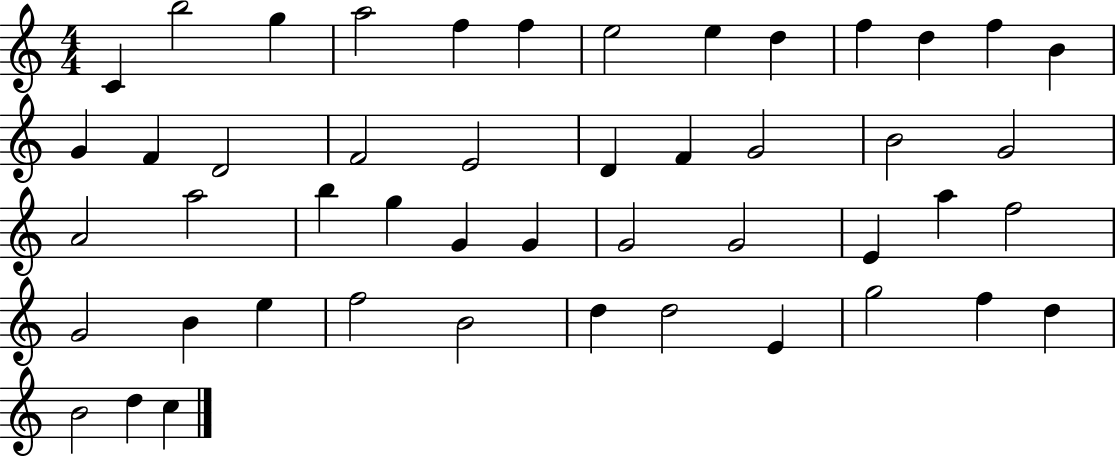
{
  \clef treble
  \numericTimeSignature
  \time 4/4
  \key c \major
  c'4 b''2 g''4 | a''2 f''4 f''4 | e''2 e''4 d''4 | f''4 d''4 f''4 b'4 | \break g'4 f'4 d'2 | f'2 e'2 | d'4 f'4 g'2 | b'2 g'2 | \break a'2 a''2 | b''4 g''4 g'4 g'4 | g'2 g'2 | e'4 a''4 f''2 | \break g'2 b'4 e''4 | f''2 b'2 | d''4 d''2 e'4 | g''2 f''4 d''4 | \break b'2 d''4 c''4 | \bar "|."
}